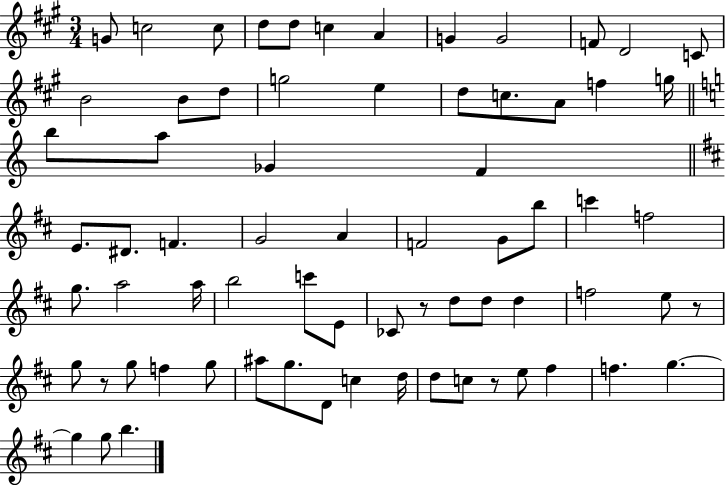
X:1
T:
M:3/4
L:1/8
K:A
=G =c4 =c | d d =c2 A2 | =G2 =G4 | =F D4 =C |
B4 B d | =g4 e2 | d =c3/2 A =f2 =g/2 ||
K:C
b a _G2 F2 ||
K:Bm
E3/2 ^D3/2 =F3 | G4 A2 | =F4 G b | =c'2 =f4 |
g3/2 a4 a/2 | b4 =c' E | _C z d d d2 | =f4 e z |
g z g =f2 g | ^a g3/2 D =c2 d/2 | d =c z e f2 | =f3 g3- |
g2 g b3 |]